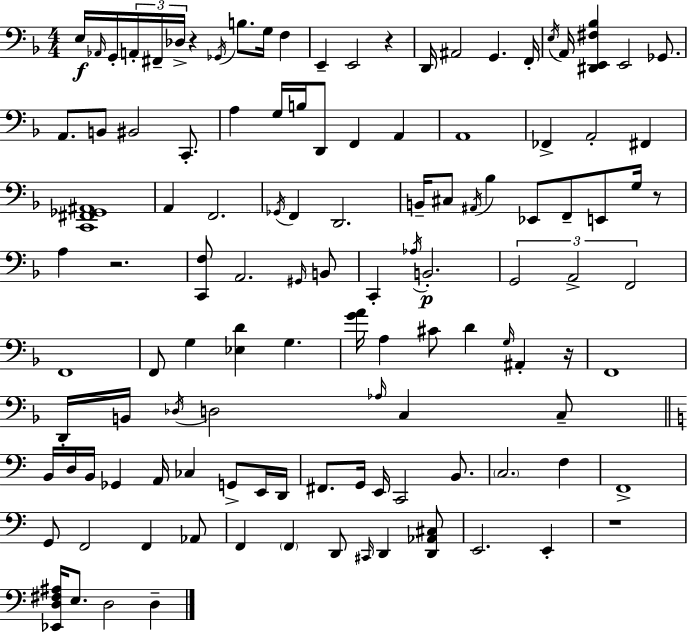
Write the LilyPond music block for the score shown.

{
  \clef bass
  \numericTimeSignature
  \time 4/4
  \key f \major
  e16\f \grace { aes,16 } g,16-. \tuplet 3/2 { a,16-. fis,16-- des16-> } r4 \acciaccatura { ges,16 } b8. g16 f4 | e,4-- e,2 r4 | d,16 ais,2 g,4. f,16-. | \acciaccatura { e16 } a,16 <dis, e, fis bes>4 e,2 ges,8. | \break a,8. b,8 bis,2 c,8.-. | a4 g16 b16 d,8 f,4 a,4 | a,1 | fes,4-> a,2-. fis,4 | \break <c, fis, ges, ais,>1 | a,4 f,2. | \acciaccatura { ges,16 } f,4 d,2. | b,16-- cis8 \acciaccatura { ais,16 } bes4 ees,8 f,8-- e,8 g16 r8 | \break a4 r2. | <c, f>8 a,2. \grace { gis,16 } b,8 | c,4-. \acciaccatura { aes16 }\p b,2.-. | \tuplet 3/2 { g,2 a,2-> f,2 } | \break f,1 | f,8 g4 <ees d'>4 g4. | <g' a'>16 a4 cis'8 d'4 \grace { g16 } ais,4-. r16 | f,1 | \break d,16-. b,16 \acciaccatura { des16 } d2 \grace { aes16 } c4 c8-- | \bar "||" \break \key c \major b,16 d16 b,16 ges,4 a,16 ces4 g,8-> e,16 d,16 | fis,8. g,16 e,16 c,2 b,8. | \parenthesize c2. f4 | f,1-> | \break g,8 f,2 f,4 aes,8 | f,4 \parenthesize f,4 d,8 \grace { cis,16 } d,4 <d, aes, cis>8 | e,2. e,4-. | r1 | \break <ees, d fis ais>16 e8. d2 d4-- | \bar "|."
}